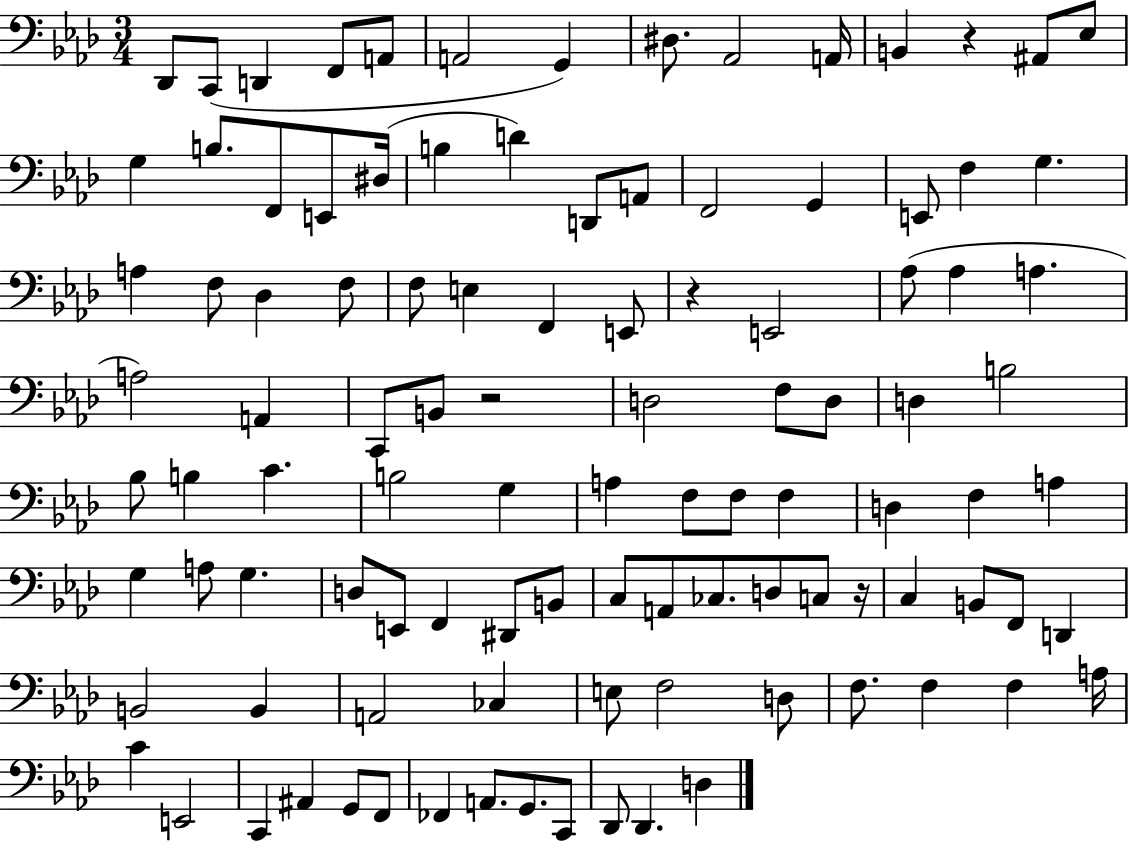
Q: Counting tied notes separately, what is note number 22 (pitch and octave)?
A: A2